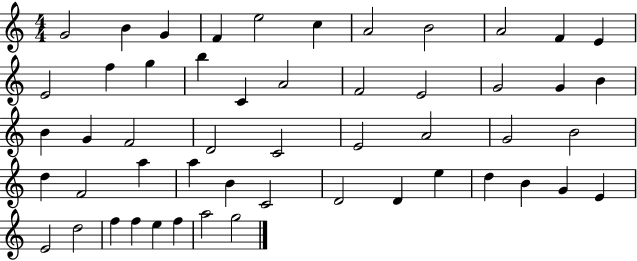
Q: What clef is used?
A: treble